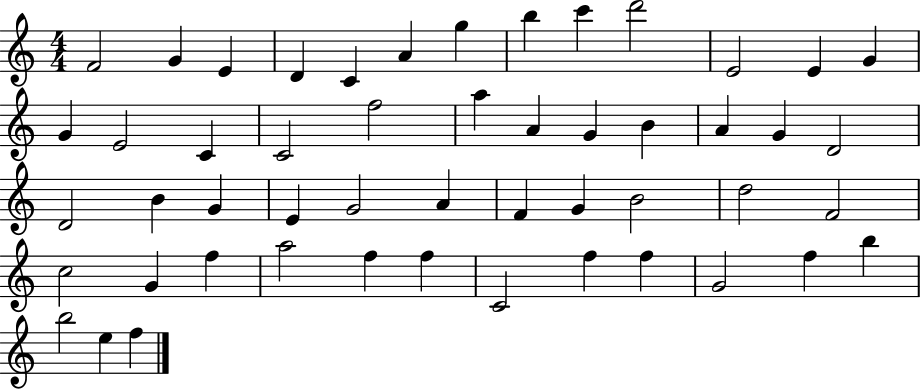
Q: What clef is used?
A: treble